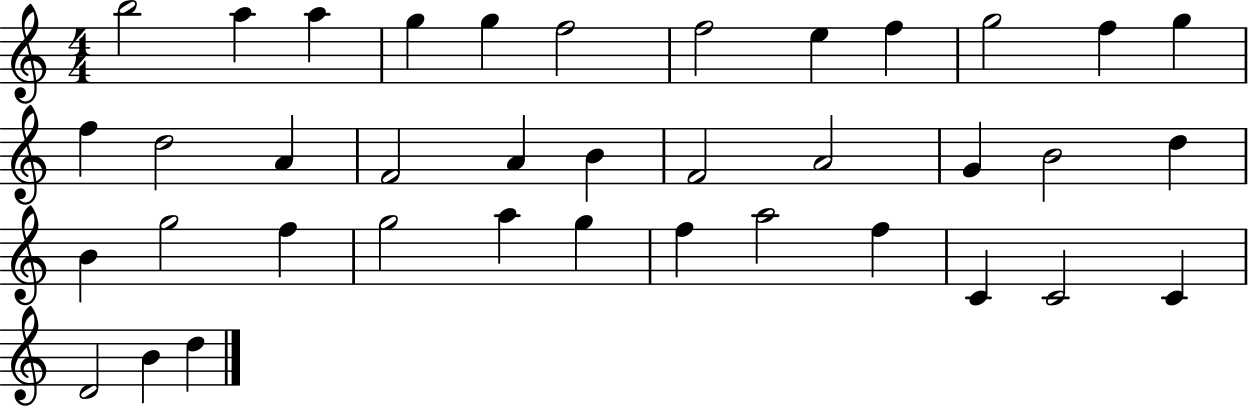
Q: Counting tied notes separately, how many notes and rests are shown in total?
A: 38